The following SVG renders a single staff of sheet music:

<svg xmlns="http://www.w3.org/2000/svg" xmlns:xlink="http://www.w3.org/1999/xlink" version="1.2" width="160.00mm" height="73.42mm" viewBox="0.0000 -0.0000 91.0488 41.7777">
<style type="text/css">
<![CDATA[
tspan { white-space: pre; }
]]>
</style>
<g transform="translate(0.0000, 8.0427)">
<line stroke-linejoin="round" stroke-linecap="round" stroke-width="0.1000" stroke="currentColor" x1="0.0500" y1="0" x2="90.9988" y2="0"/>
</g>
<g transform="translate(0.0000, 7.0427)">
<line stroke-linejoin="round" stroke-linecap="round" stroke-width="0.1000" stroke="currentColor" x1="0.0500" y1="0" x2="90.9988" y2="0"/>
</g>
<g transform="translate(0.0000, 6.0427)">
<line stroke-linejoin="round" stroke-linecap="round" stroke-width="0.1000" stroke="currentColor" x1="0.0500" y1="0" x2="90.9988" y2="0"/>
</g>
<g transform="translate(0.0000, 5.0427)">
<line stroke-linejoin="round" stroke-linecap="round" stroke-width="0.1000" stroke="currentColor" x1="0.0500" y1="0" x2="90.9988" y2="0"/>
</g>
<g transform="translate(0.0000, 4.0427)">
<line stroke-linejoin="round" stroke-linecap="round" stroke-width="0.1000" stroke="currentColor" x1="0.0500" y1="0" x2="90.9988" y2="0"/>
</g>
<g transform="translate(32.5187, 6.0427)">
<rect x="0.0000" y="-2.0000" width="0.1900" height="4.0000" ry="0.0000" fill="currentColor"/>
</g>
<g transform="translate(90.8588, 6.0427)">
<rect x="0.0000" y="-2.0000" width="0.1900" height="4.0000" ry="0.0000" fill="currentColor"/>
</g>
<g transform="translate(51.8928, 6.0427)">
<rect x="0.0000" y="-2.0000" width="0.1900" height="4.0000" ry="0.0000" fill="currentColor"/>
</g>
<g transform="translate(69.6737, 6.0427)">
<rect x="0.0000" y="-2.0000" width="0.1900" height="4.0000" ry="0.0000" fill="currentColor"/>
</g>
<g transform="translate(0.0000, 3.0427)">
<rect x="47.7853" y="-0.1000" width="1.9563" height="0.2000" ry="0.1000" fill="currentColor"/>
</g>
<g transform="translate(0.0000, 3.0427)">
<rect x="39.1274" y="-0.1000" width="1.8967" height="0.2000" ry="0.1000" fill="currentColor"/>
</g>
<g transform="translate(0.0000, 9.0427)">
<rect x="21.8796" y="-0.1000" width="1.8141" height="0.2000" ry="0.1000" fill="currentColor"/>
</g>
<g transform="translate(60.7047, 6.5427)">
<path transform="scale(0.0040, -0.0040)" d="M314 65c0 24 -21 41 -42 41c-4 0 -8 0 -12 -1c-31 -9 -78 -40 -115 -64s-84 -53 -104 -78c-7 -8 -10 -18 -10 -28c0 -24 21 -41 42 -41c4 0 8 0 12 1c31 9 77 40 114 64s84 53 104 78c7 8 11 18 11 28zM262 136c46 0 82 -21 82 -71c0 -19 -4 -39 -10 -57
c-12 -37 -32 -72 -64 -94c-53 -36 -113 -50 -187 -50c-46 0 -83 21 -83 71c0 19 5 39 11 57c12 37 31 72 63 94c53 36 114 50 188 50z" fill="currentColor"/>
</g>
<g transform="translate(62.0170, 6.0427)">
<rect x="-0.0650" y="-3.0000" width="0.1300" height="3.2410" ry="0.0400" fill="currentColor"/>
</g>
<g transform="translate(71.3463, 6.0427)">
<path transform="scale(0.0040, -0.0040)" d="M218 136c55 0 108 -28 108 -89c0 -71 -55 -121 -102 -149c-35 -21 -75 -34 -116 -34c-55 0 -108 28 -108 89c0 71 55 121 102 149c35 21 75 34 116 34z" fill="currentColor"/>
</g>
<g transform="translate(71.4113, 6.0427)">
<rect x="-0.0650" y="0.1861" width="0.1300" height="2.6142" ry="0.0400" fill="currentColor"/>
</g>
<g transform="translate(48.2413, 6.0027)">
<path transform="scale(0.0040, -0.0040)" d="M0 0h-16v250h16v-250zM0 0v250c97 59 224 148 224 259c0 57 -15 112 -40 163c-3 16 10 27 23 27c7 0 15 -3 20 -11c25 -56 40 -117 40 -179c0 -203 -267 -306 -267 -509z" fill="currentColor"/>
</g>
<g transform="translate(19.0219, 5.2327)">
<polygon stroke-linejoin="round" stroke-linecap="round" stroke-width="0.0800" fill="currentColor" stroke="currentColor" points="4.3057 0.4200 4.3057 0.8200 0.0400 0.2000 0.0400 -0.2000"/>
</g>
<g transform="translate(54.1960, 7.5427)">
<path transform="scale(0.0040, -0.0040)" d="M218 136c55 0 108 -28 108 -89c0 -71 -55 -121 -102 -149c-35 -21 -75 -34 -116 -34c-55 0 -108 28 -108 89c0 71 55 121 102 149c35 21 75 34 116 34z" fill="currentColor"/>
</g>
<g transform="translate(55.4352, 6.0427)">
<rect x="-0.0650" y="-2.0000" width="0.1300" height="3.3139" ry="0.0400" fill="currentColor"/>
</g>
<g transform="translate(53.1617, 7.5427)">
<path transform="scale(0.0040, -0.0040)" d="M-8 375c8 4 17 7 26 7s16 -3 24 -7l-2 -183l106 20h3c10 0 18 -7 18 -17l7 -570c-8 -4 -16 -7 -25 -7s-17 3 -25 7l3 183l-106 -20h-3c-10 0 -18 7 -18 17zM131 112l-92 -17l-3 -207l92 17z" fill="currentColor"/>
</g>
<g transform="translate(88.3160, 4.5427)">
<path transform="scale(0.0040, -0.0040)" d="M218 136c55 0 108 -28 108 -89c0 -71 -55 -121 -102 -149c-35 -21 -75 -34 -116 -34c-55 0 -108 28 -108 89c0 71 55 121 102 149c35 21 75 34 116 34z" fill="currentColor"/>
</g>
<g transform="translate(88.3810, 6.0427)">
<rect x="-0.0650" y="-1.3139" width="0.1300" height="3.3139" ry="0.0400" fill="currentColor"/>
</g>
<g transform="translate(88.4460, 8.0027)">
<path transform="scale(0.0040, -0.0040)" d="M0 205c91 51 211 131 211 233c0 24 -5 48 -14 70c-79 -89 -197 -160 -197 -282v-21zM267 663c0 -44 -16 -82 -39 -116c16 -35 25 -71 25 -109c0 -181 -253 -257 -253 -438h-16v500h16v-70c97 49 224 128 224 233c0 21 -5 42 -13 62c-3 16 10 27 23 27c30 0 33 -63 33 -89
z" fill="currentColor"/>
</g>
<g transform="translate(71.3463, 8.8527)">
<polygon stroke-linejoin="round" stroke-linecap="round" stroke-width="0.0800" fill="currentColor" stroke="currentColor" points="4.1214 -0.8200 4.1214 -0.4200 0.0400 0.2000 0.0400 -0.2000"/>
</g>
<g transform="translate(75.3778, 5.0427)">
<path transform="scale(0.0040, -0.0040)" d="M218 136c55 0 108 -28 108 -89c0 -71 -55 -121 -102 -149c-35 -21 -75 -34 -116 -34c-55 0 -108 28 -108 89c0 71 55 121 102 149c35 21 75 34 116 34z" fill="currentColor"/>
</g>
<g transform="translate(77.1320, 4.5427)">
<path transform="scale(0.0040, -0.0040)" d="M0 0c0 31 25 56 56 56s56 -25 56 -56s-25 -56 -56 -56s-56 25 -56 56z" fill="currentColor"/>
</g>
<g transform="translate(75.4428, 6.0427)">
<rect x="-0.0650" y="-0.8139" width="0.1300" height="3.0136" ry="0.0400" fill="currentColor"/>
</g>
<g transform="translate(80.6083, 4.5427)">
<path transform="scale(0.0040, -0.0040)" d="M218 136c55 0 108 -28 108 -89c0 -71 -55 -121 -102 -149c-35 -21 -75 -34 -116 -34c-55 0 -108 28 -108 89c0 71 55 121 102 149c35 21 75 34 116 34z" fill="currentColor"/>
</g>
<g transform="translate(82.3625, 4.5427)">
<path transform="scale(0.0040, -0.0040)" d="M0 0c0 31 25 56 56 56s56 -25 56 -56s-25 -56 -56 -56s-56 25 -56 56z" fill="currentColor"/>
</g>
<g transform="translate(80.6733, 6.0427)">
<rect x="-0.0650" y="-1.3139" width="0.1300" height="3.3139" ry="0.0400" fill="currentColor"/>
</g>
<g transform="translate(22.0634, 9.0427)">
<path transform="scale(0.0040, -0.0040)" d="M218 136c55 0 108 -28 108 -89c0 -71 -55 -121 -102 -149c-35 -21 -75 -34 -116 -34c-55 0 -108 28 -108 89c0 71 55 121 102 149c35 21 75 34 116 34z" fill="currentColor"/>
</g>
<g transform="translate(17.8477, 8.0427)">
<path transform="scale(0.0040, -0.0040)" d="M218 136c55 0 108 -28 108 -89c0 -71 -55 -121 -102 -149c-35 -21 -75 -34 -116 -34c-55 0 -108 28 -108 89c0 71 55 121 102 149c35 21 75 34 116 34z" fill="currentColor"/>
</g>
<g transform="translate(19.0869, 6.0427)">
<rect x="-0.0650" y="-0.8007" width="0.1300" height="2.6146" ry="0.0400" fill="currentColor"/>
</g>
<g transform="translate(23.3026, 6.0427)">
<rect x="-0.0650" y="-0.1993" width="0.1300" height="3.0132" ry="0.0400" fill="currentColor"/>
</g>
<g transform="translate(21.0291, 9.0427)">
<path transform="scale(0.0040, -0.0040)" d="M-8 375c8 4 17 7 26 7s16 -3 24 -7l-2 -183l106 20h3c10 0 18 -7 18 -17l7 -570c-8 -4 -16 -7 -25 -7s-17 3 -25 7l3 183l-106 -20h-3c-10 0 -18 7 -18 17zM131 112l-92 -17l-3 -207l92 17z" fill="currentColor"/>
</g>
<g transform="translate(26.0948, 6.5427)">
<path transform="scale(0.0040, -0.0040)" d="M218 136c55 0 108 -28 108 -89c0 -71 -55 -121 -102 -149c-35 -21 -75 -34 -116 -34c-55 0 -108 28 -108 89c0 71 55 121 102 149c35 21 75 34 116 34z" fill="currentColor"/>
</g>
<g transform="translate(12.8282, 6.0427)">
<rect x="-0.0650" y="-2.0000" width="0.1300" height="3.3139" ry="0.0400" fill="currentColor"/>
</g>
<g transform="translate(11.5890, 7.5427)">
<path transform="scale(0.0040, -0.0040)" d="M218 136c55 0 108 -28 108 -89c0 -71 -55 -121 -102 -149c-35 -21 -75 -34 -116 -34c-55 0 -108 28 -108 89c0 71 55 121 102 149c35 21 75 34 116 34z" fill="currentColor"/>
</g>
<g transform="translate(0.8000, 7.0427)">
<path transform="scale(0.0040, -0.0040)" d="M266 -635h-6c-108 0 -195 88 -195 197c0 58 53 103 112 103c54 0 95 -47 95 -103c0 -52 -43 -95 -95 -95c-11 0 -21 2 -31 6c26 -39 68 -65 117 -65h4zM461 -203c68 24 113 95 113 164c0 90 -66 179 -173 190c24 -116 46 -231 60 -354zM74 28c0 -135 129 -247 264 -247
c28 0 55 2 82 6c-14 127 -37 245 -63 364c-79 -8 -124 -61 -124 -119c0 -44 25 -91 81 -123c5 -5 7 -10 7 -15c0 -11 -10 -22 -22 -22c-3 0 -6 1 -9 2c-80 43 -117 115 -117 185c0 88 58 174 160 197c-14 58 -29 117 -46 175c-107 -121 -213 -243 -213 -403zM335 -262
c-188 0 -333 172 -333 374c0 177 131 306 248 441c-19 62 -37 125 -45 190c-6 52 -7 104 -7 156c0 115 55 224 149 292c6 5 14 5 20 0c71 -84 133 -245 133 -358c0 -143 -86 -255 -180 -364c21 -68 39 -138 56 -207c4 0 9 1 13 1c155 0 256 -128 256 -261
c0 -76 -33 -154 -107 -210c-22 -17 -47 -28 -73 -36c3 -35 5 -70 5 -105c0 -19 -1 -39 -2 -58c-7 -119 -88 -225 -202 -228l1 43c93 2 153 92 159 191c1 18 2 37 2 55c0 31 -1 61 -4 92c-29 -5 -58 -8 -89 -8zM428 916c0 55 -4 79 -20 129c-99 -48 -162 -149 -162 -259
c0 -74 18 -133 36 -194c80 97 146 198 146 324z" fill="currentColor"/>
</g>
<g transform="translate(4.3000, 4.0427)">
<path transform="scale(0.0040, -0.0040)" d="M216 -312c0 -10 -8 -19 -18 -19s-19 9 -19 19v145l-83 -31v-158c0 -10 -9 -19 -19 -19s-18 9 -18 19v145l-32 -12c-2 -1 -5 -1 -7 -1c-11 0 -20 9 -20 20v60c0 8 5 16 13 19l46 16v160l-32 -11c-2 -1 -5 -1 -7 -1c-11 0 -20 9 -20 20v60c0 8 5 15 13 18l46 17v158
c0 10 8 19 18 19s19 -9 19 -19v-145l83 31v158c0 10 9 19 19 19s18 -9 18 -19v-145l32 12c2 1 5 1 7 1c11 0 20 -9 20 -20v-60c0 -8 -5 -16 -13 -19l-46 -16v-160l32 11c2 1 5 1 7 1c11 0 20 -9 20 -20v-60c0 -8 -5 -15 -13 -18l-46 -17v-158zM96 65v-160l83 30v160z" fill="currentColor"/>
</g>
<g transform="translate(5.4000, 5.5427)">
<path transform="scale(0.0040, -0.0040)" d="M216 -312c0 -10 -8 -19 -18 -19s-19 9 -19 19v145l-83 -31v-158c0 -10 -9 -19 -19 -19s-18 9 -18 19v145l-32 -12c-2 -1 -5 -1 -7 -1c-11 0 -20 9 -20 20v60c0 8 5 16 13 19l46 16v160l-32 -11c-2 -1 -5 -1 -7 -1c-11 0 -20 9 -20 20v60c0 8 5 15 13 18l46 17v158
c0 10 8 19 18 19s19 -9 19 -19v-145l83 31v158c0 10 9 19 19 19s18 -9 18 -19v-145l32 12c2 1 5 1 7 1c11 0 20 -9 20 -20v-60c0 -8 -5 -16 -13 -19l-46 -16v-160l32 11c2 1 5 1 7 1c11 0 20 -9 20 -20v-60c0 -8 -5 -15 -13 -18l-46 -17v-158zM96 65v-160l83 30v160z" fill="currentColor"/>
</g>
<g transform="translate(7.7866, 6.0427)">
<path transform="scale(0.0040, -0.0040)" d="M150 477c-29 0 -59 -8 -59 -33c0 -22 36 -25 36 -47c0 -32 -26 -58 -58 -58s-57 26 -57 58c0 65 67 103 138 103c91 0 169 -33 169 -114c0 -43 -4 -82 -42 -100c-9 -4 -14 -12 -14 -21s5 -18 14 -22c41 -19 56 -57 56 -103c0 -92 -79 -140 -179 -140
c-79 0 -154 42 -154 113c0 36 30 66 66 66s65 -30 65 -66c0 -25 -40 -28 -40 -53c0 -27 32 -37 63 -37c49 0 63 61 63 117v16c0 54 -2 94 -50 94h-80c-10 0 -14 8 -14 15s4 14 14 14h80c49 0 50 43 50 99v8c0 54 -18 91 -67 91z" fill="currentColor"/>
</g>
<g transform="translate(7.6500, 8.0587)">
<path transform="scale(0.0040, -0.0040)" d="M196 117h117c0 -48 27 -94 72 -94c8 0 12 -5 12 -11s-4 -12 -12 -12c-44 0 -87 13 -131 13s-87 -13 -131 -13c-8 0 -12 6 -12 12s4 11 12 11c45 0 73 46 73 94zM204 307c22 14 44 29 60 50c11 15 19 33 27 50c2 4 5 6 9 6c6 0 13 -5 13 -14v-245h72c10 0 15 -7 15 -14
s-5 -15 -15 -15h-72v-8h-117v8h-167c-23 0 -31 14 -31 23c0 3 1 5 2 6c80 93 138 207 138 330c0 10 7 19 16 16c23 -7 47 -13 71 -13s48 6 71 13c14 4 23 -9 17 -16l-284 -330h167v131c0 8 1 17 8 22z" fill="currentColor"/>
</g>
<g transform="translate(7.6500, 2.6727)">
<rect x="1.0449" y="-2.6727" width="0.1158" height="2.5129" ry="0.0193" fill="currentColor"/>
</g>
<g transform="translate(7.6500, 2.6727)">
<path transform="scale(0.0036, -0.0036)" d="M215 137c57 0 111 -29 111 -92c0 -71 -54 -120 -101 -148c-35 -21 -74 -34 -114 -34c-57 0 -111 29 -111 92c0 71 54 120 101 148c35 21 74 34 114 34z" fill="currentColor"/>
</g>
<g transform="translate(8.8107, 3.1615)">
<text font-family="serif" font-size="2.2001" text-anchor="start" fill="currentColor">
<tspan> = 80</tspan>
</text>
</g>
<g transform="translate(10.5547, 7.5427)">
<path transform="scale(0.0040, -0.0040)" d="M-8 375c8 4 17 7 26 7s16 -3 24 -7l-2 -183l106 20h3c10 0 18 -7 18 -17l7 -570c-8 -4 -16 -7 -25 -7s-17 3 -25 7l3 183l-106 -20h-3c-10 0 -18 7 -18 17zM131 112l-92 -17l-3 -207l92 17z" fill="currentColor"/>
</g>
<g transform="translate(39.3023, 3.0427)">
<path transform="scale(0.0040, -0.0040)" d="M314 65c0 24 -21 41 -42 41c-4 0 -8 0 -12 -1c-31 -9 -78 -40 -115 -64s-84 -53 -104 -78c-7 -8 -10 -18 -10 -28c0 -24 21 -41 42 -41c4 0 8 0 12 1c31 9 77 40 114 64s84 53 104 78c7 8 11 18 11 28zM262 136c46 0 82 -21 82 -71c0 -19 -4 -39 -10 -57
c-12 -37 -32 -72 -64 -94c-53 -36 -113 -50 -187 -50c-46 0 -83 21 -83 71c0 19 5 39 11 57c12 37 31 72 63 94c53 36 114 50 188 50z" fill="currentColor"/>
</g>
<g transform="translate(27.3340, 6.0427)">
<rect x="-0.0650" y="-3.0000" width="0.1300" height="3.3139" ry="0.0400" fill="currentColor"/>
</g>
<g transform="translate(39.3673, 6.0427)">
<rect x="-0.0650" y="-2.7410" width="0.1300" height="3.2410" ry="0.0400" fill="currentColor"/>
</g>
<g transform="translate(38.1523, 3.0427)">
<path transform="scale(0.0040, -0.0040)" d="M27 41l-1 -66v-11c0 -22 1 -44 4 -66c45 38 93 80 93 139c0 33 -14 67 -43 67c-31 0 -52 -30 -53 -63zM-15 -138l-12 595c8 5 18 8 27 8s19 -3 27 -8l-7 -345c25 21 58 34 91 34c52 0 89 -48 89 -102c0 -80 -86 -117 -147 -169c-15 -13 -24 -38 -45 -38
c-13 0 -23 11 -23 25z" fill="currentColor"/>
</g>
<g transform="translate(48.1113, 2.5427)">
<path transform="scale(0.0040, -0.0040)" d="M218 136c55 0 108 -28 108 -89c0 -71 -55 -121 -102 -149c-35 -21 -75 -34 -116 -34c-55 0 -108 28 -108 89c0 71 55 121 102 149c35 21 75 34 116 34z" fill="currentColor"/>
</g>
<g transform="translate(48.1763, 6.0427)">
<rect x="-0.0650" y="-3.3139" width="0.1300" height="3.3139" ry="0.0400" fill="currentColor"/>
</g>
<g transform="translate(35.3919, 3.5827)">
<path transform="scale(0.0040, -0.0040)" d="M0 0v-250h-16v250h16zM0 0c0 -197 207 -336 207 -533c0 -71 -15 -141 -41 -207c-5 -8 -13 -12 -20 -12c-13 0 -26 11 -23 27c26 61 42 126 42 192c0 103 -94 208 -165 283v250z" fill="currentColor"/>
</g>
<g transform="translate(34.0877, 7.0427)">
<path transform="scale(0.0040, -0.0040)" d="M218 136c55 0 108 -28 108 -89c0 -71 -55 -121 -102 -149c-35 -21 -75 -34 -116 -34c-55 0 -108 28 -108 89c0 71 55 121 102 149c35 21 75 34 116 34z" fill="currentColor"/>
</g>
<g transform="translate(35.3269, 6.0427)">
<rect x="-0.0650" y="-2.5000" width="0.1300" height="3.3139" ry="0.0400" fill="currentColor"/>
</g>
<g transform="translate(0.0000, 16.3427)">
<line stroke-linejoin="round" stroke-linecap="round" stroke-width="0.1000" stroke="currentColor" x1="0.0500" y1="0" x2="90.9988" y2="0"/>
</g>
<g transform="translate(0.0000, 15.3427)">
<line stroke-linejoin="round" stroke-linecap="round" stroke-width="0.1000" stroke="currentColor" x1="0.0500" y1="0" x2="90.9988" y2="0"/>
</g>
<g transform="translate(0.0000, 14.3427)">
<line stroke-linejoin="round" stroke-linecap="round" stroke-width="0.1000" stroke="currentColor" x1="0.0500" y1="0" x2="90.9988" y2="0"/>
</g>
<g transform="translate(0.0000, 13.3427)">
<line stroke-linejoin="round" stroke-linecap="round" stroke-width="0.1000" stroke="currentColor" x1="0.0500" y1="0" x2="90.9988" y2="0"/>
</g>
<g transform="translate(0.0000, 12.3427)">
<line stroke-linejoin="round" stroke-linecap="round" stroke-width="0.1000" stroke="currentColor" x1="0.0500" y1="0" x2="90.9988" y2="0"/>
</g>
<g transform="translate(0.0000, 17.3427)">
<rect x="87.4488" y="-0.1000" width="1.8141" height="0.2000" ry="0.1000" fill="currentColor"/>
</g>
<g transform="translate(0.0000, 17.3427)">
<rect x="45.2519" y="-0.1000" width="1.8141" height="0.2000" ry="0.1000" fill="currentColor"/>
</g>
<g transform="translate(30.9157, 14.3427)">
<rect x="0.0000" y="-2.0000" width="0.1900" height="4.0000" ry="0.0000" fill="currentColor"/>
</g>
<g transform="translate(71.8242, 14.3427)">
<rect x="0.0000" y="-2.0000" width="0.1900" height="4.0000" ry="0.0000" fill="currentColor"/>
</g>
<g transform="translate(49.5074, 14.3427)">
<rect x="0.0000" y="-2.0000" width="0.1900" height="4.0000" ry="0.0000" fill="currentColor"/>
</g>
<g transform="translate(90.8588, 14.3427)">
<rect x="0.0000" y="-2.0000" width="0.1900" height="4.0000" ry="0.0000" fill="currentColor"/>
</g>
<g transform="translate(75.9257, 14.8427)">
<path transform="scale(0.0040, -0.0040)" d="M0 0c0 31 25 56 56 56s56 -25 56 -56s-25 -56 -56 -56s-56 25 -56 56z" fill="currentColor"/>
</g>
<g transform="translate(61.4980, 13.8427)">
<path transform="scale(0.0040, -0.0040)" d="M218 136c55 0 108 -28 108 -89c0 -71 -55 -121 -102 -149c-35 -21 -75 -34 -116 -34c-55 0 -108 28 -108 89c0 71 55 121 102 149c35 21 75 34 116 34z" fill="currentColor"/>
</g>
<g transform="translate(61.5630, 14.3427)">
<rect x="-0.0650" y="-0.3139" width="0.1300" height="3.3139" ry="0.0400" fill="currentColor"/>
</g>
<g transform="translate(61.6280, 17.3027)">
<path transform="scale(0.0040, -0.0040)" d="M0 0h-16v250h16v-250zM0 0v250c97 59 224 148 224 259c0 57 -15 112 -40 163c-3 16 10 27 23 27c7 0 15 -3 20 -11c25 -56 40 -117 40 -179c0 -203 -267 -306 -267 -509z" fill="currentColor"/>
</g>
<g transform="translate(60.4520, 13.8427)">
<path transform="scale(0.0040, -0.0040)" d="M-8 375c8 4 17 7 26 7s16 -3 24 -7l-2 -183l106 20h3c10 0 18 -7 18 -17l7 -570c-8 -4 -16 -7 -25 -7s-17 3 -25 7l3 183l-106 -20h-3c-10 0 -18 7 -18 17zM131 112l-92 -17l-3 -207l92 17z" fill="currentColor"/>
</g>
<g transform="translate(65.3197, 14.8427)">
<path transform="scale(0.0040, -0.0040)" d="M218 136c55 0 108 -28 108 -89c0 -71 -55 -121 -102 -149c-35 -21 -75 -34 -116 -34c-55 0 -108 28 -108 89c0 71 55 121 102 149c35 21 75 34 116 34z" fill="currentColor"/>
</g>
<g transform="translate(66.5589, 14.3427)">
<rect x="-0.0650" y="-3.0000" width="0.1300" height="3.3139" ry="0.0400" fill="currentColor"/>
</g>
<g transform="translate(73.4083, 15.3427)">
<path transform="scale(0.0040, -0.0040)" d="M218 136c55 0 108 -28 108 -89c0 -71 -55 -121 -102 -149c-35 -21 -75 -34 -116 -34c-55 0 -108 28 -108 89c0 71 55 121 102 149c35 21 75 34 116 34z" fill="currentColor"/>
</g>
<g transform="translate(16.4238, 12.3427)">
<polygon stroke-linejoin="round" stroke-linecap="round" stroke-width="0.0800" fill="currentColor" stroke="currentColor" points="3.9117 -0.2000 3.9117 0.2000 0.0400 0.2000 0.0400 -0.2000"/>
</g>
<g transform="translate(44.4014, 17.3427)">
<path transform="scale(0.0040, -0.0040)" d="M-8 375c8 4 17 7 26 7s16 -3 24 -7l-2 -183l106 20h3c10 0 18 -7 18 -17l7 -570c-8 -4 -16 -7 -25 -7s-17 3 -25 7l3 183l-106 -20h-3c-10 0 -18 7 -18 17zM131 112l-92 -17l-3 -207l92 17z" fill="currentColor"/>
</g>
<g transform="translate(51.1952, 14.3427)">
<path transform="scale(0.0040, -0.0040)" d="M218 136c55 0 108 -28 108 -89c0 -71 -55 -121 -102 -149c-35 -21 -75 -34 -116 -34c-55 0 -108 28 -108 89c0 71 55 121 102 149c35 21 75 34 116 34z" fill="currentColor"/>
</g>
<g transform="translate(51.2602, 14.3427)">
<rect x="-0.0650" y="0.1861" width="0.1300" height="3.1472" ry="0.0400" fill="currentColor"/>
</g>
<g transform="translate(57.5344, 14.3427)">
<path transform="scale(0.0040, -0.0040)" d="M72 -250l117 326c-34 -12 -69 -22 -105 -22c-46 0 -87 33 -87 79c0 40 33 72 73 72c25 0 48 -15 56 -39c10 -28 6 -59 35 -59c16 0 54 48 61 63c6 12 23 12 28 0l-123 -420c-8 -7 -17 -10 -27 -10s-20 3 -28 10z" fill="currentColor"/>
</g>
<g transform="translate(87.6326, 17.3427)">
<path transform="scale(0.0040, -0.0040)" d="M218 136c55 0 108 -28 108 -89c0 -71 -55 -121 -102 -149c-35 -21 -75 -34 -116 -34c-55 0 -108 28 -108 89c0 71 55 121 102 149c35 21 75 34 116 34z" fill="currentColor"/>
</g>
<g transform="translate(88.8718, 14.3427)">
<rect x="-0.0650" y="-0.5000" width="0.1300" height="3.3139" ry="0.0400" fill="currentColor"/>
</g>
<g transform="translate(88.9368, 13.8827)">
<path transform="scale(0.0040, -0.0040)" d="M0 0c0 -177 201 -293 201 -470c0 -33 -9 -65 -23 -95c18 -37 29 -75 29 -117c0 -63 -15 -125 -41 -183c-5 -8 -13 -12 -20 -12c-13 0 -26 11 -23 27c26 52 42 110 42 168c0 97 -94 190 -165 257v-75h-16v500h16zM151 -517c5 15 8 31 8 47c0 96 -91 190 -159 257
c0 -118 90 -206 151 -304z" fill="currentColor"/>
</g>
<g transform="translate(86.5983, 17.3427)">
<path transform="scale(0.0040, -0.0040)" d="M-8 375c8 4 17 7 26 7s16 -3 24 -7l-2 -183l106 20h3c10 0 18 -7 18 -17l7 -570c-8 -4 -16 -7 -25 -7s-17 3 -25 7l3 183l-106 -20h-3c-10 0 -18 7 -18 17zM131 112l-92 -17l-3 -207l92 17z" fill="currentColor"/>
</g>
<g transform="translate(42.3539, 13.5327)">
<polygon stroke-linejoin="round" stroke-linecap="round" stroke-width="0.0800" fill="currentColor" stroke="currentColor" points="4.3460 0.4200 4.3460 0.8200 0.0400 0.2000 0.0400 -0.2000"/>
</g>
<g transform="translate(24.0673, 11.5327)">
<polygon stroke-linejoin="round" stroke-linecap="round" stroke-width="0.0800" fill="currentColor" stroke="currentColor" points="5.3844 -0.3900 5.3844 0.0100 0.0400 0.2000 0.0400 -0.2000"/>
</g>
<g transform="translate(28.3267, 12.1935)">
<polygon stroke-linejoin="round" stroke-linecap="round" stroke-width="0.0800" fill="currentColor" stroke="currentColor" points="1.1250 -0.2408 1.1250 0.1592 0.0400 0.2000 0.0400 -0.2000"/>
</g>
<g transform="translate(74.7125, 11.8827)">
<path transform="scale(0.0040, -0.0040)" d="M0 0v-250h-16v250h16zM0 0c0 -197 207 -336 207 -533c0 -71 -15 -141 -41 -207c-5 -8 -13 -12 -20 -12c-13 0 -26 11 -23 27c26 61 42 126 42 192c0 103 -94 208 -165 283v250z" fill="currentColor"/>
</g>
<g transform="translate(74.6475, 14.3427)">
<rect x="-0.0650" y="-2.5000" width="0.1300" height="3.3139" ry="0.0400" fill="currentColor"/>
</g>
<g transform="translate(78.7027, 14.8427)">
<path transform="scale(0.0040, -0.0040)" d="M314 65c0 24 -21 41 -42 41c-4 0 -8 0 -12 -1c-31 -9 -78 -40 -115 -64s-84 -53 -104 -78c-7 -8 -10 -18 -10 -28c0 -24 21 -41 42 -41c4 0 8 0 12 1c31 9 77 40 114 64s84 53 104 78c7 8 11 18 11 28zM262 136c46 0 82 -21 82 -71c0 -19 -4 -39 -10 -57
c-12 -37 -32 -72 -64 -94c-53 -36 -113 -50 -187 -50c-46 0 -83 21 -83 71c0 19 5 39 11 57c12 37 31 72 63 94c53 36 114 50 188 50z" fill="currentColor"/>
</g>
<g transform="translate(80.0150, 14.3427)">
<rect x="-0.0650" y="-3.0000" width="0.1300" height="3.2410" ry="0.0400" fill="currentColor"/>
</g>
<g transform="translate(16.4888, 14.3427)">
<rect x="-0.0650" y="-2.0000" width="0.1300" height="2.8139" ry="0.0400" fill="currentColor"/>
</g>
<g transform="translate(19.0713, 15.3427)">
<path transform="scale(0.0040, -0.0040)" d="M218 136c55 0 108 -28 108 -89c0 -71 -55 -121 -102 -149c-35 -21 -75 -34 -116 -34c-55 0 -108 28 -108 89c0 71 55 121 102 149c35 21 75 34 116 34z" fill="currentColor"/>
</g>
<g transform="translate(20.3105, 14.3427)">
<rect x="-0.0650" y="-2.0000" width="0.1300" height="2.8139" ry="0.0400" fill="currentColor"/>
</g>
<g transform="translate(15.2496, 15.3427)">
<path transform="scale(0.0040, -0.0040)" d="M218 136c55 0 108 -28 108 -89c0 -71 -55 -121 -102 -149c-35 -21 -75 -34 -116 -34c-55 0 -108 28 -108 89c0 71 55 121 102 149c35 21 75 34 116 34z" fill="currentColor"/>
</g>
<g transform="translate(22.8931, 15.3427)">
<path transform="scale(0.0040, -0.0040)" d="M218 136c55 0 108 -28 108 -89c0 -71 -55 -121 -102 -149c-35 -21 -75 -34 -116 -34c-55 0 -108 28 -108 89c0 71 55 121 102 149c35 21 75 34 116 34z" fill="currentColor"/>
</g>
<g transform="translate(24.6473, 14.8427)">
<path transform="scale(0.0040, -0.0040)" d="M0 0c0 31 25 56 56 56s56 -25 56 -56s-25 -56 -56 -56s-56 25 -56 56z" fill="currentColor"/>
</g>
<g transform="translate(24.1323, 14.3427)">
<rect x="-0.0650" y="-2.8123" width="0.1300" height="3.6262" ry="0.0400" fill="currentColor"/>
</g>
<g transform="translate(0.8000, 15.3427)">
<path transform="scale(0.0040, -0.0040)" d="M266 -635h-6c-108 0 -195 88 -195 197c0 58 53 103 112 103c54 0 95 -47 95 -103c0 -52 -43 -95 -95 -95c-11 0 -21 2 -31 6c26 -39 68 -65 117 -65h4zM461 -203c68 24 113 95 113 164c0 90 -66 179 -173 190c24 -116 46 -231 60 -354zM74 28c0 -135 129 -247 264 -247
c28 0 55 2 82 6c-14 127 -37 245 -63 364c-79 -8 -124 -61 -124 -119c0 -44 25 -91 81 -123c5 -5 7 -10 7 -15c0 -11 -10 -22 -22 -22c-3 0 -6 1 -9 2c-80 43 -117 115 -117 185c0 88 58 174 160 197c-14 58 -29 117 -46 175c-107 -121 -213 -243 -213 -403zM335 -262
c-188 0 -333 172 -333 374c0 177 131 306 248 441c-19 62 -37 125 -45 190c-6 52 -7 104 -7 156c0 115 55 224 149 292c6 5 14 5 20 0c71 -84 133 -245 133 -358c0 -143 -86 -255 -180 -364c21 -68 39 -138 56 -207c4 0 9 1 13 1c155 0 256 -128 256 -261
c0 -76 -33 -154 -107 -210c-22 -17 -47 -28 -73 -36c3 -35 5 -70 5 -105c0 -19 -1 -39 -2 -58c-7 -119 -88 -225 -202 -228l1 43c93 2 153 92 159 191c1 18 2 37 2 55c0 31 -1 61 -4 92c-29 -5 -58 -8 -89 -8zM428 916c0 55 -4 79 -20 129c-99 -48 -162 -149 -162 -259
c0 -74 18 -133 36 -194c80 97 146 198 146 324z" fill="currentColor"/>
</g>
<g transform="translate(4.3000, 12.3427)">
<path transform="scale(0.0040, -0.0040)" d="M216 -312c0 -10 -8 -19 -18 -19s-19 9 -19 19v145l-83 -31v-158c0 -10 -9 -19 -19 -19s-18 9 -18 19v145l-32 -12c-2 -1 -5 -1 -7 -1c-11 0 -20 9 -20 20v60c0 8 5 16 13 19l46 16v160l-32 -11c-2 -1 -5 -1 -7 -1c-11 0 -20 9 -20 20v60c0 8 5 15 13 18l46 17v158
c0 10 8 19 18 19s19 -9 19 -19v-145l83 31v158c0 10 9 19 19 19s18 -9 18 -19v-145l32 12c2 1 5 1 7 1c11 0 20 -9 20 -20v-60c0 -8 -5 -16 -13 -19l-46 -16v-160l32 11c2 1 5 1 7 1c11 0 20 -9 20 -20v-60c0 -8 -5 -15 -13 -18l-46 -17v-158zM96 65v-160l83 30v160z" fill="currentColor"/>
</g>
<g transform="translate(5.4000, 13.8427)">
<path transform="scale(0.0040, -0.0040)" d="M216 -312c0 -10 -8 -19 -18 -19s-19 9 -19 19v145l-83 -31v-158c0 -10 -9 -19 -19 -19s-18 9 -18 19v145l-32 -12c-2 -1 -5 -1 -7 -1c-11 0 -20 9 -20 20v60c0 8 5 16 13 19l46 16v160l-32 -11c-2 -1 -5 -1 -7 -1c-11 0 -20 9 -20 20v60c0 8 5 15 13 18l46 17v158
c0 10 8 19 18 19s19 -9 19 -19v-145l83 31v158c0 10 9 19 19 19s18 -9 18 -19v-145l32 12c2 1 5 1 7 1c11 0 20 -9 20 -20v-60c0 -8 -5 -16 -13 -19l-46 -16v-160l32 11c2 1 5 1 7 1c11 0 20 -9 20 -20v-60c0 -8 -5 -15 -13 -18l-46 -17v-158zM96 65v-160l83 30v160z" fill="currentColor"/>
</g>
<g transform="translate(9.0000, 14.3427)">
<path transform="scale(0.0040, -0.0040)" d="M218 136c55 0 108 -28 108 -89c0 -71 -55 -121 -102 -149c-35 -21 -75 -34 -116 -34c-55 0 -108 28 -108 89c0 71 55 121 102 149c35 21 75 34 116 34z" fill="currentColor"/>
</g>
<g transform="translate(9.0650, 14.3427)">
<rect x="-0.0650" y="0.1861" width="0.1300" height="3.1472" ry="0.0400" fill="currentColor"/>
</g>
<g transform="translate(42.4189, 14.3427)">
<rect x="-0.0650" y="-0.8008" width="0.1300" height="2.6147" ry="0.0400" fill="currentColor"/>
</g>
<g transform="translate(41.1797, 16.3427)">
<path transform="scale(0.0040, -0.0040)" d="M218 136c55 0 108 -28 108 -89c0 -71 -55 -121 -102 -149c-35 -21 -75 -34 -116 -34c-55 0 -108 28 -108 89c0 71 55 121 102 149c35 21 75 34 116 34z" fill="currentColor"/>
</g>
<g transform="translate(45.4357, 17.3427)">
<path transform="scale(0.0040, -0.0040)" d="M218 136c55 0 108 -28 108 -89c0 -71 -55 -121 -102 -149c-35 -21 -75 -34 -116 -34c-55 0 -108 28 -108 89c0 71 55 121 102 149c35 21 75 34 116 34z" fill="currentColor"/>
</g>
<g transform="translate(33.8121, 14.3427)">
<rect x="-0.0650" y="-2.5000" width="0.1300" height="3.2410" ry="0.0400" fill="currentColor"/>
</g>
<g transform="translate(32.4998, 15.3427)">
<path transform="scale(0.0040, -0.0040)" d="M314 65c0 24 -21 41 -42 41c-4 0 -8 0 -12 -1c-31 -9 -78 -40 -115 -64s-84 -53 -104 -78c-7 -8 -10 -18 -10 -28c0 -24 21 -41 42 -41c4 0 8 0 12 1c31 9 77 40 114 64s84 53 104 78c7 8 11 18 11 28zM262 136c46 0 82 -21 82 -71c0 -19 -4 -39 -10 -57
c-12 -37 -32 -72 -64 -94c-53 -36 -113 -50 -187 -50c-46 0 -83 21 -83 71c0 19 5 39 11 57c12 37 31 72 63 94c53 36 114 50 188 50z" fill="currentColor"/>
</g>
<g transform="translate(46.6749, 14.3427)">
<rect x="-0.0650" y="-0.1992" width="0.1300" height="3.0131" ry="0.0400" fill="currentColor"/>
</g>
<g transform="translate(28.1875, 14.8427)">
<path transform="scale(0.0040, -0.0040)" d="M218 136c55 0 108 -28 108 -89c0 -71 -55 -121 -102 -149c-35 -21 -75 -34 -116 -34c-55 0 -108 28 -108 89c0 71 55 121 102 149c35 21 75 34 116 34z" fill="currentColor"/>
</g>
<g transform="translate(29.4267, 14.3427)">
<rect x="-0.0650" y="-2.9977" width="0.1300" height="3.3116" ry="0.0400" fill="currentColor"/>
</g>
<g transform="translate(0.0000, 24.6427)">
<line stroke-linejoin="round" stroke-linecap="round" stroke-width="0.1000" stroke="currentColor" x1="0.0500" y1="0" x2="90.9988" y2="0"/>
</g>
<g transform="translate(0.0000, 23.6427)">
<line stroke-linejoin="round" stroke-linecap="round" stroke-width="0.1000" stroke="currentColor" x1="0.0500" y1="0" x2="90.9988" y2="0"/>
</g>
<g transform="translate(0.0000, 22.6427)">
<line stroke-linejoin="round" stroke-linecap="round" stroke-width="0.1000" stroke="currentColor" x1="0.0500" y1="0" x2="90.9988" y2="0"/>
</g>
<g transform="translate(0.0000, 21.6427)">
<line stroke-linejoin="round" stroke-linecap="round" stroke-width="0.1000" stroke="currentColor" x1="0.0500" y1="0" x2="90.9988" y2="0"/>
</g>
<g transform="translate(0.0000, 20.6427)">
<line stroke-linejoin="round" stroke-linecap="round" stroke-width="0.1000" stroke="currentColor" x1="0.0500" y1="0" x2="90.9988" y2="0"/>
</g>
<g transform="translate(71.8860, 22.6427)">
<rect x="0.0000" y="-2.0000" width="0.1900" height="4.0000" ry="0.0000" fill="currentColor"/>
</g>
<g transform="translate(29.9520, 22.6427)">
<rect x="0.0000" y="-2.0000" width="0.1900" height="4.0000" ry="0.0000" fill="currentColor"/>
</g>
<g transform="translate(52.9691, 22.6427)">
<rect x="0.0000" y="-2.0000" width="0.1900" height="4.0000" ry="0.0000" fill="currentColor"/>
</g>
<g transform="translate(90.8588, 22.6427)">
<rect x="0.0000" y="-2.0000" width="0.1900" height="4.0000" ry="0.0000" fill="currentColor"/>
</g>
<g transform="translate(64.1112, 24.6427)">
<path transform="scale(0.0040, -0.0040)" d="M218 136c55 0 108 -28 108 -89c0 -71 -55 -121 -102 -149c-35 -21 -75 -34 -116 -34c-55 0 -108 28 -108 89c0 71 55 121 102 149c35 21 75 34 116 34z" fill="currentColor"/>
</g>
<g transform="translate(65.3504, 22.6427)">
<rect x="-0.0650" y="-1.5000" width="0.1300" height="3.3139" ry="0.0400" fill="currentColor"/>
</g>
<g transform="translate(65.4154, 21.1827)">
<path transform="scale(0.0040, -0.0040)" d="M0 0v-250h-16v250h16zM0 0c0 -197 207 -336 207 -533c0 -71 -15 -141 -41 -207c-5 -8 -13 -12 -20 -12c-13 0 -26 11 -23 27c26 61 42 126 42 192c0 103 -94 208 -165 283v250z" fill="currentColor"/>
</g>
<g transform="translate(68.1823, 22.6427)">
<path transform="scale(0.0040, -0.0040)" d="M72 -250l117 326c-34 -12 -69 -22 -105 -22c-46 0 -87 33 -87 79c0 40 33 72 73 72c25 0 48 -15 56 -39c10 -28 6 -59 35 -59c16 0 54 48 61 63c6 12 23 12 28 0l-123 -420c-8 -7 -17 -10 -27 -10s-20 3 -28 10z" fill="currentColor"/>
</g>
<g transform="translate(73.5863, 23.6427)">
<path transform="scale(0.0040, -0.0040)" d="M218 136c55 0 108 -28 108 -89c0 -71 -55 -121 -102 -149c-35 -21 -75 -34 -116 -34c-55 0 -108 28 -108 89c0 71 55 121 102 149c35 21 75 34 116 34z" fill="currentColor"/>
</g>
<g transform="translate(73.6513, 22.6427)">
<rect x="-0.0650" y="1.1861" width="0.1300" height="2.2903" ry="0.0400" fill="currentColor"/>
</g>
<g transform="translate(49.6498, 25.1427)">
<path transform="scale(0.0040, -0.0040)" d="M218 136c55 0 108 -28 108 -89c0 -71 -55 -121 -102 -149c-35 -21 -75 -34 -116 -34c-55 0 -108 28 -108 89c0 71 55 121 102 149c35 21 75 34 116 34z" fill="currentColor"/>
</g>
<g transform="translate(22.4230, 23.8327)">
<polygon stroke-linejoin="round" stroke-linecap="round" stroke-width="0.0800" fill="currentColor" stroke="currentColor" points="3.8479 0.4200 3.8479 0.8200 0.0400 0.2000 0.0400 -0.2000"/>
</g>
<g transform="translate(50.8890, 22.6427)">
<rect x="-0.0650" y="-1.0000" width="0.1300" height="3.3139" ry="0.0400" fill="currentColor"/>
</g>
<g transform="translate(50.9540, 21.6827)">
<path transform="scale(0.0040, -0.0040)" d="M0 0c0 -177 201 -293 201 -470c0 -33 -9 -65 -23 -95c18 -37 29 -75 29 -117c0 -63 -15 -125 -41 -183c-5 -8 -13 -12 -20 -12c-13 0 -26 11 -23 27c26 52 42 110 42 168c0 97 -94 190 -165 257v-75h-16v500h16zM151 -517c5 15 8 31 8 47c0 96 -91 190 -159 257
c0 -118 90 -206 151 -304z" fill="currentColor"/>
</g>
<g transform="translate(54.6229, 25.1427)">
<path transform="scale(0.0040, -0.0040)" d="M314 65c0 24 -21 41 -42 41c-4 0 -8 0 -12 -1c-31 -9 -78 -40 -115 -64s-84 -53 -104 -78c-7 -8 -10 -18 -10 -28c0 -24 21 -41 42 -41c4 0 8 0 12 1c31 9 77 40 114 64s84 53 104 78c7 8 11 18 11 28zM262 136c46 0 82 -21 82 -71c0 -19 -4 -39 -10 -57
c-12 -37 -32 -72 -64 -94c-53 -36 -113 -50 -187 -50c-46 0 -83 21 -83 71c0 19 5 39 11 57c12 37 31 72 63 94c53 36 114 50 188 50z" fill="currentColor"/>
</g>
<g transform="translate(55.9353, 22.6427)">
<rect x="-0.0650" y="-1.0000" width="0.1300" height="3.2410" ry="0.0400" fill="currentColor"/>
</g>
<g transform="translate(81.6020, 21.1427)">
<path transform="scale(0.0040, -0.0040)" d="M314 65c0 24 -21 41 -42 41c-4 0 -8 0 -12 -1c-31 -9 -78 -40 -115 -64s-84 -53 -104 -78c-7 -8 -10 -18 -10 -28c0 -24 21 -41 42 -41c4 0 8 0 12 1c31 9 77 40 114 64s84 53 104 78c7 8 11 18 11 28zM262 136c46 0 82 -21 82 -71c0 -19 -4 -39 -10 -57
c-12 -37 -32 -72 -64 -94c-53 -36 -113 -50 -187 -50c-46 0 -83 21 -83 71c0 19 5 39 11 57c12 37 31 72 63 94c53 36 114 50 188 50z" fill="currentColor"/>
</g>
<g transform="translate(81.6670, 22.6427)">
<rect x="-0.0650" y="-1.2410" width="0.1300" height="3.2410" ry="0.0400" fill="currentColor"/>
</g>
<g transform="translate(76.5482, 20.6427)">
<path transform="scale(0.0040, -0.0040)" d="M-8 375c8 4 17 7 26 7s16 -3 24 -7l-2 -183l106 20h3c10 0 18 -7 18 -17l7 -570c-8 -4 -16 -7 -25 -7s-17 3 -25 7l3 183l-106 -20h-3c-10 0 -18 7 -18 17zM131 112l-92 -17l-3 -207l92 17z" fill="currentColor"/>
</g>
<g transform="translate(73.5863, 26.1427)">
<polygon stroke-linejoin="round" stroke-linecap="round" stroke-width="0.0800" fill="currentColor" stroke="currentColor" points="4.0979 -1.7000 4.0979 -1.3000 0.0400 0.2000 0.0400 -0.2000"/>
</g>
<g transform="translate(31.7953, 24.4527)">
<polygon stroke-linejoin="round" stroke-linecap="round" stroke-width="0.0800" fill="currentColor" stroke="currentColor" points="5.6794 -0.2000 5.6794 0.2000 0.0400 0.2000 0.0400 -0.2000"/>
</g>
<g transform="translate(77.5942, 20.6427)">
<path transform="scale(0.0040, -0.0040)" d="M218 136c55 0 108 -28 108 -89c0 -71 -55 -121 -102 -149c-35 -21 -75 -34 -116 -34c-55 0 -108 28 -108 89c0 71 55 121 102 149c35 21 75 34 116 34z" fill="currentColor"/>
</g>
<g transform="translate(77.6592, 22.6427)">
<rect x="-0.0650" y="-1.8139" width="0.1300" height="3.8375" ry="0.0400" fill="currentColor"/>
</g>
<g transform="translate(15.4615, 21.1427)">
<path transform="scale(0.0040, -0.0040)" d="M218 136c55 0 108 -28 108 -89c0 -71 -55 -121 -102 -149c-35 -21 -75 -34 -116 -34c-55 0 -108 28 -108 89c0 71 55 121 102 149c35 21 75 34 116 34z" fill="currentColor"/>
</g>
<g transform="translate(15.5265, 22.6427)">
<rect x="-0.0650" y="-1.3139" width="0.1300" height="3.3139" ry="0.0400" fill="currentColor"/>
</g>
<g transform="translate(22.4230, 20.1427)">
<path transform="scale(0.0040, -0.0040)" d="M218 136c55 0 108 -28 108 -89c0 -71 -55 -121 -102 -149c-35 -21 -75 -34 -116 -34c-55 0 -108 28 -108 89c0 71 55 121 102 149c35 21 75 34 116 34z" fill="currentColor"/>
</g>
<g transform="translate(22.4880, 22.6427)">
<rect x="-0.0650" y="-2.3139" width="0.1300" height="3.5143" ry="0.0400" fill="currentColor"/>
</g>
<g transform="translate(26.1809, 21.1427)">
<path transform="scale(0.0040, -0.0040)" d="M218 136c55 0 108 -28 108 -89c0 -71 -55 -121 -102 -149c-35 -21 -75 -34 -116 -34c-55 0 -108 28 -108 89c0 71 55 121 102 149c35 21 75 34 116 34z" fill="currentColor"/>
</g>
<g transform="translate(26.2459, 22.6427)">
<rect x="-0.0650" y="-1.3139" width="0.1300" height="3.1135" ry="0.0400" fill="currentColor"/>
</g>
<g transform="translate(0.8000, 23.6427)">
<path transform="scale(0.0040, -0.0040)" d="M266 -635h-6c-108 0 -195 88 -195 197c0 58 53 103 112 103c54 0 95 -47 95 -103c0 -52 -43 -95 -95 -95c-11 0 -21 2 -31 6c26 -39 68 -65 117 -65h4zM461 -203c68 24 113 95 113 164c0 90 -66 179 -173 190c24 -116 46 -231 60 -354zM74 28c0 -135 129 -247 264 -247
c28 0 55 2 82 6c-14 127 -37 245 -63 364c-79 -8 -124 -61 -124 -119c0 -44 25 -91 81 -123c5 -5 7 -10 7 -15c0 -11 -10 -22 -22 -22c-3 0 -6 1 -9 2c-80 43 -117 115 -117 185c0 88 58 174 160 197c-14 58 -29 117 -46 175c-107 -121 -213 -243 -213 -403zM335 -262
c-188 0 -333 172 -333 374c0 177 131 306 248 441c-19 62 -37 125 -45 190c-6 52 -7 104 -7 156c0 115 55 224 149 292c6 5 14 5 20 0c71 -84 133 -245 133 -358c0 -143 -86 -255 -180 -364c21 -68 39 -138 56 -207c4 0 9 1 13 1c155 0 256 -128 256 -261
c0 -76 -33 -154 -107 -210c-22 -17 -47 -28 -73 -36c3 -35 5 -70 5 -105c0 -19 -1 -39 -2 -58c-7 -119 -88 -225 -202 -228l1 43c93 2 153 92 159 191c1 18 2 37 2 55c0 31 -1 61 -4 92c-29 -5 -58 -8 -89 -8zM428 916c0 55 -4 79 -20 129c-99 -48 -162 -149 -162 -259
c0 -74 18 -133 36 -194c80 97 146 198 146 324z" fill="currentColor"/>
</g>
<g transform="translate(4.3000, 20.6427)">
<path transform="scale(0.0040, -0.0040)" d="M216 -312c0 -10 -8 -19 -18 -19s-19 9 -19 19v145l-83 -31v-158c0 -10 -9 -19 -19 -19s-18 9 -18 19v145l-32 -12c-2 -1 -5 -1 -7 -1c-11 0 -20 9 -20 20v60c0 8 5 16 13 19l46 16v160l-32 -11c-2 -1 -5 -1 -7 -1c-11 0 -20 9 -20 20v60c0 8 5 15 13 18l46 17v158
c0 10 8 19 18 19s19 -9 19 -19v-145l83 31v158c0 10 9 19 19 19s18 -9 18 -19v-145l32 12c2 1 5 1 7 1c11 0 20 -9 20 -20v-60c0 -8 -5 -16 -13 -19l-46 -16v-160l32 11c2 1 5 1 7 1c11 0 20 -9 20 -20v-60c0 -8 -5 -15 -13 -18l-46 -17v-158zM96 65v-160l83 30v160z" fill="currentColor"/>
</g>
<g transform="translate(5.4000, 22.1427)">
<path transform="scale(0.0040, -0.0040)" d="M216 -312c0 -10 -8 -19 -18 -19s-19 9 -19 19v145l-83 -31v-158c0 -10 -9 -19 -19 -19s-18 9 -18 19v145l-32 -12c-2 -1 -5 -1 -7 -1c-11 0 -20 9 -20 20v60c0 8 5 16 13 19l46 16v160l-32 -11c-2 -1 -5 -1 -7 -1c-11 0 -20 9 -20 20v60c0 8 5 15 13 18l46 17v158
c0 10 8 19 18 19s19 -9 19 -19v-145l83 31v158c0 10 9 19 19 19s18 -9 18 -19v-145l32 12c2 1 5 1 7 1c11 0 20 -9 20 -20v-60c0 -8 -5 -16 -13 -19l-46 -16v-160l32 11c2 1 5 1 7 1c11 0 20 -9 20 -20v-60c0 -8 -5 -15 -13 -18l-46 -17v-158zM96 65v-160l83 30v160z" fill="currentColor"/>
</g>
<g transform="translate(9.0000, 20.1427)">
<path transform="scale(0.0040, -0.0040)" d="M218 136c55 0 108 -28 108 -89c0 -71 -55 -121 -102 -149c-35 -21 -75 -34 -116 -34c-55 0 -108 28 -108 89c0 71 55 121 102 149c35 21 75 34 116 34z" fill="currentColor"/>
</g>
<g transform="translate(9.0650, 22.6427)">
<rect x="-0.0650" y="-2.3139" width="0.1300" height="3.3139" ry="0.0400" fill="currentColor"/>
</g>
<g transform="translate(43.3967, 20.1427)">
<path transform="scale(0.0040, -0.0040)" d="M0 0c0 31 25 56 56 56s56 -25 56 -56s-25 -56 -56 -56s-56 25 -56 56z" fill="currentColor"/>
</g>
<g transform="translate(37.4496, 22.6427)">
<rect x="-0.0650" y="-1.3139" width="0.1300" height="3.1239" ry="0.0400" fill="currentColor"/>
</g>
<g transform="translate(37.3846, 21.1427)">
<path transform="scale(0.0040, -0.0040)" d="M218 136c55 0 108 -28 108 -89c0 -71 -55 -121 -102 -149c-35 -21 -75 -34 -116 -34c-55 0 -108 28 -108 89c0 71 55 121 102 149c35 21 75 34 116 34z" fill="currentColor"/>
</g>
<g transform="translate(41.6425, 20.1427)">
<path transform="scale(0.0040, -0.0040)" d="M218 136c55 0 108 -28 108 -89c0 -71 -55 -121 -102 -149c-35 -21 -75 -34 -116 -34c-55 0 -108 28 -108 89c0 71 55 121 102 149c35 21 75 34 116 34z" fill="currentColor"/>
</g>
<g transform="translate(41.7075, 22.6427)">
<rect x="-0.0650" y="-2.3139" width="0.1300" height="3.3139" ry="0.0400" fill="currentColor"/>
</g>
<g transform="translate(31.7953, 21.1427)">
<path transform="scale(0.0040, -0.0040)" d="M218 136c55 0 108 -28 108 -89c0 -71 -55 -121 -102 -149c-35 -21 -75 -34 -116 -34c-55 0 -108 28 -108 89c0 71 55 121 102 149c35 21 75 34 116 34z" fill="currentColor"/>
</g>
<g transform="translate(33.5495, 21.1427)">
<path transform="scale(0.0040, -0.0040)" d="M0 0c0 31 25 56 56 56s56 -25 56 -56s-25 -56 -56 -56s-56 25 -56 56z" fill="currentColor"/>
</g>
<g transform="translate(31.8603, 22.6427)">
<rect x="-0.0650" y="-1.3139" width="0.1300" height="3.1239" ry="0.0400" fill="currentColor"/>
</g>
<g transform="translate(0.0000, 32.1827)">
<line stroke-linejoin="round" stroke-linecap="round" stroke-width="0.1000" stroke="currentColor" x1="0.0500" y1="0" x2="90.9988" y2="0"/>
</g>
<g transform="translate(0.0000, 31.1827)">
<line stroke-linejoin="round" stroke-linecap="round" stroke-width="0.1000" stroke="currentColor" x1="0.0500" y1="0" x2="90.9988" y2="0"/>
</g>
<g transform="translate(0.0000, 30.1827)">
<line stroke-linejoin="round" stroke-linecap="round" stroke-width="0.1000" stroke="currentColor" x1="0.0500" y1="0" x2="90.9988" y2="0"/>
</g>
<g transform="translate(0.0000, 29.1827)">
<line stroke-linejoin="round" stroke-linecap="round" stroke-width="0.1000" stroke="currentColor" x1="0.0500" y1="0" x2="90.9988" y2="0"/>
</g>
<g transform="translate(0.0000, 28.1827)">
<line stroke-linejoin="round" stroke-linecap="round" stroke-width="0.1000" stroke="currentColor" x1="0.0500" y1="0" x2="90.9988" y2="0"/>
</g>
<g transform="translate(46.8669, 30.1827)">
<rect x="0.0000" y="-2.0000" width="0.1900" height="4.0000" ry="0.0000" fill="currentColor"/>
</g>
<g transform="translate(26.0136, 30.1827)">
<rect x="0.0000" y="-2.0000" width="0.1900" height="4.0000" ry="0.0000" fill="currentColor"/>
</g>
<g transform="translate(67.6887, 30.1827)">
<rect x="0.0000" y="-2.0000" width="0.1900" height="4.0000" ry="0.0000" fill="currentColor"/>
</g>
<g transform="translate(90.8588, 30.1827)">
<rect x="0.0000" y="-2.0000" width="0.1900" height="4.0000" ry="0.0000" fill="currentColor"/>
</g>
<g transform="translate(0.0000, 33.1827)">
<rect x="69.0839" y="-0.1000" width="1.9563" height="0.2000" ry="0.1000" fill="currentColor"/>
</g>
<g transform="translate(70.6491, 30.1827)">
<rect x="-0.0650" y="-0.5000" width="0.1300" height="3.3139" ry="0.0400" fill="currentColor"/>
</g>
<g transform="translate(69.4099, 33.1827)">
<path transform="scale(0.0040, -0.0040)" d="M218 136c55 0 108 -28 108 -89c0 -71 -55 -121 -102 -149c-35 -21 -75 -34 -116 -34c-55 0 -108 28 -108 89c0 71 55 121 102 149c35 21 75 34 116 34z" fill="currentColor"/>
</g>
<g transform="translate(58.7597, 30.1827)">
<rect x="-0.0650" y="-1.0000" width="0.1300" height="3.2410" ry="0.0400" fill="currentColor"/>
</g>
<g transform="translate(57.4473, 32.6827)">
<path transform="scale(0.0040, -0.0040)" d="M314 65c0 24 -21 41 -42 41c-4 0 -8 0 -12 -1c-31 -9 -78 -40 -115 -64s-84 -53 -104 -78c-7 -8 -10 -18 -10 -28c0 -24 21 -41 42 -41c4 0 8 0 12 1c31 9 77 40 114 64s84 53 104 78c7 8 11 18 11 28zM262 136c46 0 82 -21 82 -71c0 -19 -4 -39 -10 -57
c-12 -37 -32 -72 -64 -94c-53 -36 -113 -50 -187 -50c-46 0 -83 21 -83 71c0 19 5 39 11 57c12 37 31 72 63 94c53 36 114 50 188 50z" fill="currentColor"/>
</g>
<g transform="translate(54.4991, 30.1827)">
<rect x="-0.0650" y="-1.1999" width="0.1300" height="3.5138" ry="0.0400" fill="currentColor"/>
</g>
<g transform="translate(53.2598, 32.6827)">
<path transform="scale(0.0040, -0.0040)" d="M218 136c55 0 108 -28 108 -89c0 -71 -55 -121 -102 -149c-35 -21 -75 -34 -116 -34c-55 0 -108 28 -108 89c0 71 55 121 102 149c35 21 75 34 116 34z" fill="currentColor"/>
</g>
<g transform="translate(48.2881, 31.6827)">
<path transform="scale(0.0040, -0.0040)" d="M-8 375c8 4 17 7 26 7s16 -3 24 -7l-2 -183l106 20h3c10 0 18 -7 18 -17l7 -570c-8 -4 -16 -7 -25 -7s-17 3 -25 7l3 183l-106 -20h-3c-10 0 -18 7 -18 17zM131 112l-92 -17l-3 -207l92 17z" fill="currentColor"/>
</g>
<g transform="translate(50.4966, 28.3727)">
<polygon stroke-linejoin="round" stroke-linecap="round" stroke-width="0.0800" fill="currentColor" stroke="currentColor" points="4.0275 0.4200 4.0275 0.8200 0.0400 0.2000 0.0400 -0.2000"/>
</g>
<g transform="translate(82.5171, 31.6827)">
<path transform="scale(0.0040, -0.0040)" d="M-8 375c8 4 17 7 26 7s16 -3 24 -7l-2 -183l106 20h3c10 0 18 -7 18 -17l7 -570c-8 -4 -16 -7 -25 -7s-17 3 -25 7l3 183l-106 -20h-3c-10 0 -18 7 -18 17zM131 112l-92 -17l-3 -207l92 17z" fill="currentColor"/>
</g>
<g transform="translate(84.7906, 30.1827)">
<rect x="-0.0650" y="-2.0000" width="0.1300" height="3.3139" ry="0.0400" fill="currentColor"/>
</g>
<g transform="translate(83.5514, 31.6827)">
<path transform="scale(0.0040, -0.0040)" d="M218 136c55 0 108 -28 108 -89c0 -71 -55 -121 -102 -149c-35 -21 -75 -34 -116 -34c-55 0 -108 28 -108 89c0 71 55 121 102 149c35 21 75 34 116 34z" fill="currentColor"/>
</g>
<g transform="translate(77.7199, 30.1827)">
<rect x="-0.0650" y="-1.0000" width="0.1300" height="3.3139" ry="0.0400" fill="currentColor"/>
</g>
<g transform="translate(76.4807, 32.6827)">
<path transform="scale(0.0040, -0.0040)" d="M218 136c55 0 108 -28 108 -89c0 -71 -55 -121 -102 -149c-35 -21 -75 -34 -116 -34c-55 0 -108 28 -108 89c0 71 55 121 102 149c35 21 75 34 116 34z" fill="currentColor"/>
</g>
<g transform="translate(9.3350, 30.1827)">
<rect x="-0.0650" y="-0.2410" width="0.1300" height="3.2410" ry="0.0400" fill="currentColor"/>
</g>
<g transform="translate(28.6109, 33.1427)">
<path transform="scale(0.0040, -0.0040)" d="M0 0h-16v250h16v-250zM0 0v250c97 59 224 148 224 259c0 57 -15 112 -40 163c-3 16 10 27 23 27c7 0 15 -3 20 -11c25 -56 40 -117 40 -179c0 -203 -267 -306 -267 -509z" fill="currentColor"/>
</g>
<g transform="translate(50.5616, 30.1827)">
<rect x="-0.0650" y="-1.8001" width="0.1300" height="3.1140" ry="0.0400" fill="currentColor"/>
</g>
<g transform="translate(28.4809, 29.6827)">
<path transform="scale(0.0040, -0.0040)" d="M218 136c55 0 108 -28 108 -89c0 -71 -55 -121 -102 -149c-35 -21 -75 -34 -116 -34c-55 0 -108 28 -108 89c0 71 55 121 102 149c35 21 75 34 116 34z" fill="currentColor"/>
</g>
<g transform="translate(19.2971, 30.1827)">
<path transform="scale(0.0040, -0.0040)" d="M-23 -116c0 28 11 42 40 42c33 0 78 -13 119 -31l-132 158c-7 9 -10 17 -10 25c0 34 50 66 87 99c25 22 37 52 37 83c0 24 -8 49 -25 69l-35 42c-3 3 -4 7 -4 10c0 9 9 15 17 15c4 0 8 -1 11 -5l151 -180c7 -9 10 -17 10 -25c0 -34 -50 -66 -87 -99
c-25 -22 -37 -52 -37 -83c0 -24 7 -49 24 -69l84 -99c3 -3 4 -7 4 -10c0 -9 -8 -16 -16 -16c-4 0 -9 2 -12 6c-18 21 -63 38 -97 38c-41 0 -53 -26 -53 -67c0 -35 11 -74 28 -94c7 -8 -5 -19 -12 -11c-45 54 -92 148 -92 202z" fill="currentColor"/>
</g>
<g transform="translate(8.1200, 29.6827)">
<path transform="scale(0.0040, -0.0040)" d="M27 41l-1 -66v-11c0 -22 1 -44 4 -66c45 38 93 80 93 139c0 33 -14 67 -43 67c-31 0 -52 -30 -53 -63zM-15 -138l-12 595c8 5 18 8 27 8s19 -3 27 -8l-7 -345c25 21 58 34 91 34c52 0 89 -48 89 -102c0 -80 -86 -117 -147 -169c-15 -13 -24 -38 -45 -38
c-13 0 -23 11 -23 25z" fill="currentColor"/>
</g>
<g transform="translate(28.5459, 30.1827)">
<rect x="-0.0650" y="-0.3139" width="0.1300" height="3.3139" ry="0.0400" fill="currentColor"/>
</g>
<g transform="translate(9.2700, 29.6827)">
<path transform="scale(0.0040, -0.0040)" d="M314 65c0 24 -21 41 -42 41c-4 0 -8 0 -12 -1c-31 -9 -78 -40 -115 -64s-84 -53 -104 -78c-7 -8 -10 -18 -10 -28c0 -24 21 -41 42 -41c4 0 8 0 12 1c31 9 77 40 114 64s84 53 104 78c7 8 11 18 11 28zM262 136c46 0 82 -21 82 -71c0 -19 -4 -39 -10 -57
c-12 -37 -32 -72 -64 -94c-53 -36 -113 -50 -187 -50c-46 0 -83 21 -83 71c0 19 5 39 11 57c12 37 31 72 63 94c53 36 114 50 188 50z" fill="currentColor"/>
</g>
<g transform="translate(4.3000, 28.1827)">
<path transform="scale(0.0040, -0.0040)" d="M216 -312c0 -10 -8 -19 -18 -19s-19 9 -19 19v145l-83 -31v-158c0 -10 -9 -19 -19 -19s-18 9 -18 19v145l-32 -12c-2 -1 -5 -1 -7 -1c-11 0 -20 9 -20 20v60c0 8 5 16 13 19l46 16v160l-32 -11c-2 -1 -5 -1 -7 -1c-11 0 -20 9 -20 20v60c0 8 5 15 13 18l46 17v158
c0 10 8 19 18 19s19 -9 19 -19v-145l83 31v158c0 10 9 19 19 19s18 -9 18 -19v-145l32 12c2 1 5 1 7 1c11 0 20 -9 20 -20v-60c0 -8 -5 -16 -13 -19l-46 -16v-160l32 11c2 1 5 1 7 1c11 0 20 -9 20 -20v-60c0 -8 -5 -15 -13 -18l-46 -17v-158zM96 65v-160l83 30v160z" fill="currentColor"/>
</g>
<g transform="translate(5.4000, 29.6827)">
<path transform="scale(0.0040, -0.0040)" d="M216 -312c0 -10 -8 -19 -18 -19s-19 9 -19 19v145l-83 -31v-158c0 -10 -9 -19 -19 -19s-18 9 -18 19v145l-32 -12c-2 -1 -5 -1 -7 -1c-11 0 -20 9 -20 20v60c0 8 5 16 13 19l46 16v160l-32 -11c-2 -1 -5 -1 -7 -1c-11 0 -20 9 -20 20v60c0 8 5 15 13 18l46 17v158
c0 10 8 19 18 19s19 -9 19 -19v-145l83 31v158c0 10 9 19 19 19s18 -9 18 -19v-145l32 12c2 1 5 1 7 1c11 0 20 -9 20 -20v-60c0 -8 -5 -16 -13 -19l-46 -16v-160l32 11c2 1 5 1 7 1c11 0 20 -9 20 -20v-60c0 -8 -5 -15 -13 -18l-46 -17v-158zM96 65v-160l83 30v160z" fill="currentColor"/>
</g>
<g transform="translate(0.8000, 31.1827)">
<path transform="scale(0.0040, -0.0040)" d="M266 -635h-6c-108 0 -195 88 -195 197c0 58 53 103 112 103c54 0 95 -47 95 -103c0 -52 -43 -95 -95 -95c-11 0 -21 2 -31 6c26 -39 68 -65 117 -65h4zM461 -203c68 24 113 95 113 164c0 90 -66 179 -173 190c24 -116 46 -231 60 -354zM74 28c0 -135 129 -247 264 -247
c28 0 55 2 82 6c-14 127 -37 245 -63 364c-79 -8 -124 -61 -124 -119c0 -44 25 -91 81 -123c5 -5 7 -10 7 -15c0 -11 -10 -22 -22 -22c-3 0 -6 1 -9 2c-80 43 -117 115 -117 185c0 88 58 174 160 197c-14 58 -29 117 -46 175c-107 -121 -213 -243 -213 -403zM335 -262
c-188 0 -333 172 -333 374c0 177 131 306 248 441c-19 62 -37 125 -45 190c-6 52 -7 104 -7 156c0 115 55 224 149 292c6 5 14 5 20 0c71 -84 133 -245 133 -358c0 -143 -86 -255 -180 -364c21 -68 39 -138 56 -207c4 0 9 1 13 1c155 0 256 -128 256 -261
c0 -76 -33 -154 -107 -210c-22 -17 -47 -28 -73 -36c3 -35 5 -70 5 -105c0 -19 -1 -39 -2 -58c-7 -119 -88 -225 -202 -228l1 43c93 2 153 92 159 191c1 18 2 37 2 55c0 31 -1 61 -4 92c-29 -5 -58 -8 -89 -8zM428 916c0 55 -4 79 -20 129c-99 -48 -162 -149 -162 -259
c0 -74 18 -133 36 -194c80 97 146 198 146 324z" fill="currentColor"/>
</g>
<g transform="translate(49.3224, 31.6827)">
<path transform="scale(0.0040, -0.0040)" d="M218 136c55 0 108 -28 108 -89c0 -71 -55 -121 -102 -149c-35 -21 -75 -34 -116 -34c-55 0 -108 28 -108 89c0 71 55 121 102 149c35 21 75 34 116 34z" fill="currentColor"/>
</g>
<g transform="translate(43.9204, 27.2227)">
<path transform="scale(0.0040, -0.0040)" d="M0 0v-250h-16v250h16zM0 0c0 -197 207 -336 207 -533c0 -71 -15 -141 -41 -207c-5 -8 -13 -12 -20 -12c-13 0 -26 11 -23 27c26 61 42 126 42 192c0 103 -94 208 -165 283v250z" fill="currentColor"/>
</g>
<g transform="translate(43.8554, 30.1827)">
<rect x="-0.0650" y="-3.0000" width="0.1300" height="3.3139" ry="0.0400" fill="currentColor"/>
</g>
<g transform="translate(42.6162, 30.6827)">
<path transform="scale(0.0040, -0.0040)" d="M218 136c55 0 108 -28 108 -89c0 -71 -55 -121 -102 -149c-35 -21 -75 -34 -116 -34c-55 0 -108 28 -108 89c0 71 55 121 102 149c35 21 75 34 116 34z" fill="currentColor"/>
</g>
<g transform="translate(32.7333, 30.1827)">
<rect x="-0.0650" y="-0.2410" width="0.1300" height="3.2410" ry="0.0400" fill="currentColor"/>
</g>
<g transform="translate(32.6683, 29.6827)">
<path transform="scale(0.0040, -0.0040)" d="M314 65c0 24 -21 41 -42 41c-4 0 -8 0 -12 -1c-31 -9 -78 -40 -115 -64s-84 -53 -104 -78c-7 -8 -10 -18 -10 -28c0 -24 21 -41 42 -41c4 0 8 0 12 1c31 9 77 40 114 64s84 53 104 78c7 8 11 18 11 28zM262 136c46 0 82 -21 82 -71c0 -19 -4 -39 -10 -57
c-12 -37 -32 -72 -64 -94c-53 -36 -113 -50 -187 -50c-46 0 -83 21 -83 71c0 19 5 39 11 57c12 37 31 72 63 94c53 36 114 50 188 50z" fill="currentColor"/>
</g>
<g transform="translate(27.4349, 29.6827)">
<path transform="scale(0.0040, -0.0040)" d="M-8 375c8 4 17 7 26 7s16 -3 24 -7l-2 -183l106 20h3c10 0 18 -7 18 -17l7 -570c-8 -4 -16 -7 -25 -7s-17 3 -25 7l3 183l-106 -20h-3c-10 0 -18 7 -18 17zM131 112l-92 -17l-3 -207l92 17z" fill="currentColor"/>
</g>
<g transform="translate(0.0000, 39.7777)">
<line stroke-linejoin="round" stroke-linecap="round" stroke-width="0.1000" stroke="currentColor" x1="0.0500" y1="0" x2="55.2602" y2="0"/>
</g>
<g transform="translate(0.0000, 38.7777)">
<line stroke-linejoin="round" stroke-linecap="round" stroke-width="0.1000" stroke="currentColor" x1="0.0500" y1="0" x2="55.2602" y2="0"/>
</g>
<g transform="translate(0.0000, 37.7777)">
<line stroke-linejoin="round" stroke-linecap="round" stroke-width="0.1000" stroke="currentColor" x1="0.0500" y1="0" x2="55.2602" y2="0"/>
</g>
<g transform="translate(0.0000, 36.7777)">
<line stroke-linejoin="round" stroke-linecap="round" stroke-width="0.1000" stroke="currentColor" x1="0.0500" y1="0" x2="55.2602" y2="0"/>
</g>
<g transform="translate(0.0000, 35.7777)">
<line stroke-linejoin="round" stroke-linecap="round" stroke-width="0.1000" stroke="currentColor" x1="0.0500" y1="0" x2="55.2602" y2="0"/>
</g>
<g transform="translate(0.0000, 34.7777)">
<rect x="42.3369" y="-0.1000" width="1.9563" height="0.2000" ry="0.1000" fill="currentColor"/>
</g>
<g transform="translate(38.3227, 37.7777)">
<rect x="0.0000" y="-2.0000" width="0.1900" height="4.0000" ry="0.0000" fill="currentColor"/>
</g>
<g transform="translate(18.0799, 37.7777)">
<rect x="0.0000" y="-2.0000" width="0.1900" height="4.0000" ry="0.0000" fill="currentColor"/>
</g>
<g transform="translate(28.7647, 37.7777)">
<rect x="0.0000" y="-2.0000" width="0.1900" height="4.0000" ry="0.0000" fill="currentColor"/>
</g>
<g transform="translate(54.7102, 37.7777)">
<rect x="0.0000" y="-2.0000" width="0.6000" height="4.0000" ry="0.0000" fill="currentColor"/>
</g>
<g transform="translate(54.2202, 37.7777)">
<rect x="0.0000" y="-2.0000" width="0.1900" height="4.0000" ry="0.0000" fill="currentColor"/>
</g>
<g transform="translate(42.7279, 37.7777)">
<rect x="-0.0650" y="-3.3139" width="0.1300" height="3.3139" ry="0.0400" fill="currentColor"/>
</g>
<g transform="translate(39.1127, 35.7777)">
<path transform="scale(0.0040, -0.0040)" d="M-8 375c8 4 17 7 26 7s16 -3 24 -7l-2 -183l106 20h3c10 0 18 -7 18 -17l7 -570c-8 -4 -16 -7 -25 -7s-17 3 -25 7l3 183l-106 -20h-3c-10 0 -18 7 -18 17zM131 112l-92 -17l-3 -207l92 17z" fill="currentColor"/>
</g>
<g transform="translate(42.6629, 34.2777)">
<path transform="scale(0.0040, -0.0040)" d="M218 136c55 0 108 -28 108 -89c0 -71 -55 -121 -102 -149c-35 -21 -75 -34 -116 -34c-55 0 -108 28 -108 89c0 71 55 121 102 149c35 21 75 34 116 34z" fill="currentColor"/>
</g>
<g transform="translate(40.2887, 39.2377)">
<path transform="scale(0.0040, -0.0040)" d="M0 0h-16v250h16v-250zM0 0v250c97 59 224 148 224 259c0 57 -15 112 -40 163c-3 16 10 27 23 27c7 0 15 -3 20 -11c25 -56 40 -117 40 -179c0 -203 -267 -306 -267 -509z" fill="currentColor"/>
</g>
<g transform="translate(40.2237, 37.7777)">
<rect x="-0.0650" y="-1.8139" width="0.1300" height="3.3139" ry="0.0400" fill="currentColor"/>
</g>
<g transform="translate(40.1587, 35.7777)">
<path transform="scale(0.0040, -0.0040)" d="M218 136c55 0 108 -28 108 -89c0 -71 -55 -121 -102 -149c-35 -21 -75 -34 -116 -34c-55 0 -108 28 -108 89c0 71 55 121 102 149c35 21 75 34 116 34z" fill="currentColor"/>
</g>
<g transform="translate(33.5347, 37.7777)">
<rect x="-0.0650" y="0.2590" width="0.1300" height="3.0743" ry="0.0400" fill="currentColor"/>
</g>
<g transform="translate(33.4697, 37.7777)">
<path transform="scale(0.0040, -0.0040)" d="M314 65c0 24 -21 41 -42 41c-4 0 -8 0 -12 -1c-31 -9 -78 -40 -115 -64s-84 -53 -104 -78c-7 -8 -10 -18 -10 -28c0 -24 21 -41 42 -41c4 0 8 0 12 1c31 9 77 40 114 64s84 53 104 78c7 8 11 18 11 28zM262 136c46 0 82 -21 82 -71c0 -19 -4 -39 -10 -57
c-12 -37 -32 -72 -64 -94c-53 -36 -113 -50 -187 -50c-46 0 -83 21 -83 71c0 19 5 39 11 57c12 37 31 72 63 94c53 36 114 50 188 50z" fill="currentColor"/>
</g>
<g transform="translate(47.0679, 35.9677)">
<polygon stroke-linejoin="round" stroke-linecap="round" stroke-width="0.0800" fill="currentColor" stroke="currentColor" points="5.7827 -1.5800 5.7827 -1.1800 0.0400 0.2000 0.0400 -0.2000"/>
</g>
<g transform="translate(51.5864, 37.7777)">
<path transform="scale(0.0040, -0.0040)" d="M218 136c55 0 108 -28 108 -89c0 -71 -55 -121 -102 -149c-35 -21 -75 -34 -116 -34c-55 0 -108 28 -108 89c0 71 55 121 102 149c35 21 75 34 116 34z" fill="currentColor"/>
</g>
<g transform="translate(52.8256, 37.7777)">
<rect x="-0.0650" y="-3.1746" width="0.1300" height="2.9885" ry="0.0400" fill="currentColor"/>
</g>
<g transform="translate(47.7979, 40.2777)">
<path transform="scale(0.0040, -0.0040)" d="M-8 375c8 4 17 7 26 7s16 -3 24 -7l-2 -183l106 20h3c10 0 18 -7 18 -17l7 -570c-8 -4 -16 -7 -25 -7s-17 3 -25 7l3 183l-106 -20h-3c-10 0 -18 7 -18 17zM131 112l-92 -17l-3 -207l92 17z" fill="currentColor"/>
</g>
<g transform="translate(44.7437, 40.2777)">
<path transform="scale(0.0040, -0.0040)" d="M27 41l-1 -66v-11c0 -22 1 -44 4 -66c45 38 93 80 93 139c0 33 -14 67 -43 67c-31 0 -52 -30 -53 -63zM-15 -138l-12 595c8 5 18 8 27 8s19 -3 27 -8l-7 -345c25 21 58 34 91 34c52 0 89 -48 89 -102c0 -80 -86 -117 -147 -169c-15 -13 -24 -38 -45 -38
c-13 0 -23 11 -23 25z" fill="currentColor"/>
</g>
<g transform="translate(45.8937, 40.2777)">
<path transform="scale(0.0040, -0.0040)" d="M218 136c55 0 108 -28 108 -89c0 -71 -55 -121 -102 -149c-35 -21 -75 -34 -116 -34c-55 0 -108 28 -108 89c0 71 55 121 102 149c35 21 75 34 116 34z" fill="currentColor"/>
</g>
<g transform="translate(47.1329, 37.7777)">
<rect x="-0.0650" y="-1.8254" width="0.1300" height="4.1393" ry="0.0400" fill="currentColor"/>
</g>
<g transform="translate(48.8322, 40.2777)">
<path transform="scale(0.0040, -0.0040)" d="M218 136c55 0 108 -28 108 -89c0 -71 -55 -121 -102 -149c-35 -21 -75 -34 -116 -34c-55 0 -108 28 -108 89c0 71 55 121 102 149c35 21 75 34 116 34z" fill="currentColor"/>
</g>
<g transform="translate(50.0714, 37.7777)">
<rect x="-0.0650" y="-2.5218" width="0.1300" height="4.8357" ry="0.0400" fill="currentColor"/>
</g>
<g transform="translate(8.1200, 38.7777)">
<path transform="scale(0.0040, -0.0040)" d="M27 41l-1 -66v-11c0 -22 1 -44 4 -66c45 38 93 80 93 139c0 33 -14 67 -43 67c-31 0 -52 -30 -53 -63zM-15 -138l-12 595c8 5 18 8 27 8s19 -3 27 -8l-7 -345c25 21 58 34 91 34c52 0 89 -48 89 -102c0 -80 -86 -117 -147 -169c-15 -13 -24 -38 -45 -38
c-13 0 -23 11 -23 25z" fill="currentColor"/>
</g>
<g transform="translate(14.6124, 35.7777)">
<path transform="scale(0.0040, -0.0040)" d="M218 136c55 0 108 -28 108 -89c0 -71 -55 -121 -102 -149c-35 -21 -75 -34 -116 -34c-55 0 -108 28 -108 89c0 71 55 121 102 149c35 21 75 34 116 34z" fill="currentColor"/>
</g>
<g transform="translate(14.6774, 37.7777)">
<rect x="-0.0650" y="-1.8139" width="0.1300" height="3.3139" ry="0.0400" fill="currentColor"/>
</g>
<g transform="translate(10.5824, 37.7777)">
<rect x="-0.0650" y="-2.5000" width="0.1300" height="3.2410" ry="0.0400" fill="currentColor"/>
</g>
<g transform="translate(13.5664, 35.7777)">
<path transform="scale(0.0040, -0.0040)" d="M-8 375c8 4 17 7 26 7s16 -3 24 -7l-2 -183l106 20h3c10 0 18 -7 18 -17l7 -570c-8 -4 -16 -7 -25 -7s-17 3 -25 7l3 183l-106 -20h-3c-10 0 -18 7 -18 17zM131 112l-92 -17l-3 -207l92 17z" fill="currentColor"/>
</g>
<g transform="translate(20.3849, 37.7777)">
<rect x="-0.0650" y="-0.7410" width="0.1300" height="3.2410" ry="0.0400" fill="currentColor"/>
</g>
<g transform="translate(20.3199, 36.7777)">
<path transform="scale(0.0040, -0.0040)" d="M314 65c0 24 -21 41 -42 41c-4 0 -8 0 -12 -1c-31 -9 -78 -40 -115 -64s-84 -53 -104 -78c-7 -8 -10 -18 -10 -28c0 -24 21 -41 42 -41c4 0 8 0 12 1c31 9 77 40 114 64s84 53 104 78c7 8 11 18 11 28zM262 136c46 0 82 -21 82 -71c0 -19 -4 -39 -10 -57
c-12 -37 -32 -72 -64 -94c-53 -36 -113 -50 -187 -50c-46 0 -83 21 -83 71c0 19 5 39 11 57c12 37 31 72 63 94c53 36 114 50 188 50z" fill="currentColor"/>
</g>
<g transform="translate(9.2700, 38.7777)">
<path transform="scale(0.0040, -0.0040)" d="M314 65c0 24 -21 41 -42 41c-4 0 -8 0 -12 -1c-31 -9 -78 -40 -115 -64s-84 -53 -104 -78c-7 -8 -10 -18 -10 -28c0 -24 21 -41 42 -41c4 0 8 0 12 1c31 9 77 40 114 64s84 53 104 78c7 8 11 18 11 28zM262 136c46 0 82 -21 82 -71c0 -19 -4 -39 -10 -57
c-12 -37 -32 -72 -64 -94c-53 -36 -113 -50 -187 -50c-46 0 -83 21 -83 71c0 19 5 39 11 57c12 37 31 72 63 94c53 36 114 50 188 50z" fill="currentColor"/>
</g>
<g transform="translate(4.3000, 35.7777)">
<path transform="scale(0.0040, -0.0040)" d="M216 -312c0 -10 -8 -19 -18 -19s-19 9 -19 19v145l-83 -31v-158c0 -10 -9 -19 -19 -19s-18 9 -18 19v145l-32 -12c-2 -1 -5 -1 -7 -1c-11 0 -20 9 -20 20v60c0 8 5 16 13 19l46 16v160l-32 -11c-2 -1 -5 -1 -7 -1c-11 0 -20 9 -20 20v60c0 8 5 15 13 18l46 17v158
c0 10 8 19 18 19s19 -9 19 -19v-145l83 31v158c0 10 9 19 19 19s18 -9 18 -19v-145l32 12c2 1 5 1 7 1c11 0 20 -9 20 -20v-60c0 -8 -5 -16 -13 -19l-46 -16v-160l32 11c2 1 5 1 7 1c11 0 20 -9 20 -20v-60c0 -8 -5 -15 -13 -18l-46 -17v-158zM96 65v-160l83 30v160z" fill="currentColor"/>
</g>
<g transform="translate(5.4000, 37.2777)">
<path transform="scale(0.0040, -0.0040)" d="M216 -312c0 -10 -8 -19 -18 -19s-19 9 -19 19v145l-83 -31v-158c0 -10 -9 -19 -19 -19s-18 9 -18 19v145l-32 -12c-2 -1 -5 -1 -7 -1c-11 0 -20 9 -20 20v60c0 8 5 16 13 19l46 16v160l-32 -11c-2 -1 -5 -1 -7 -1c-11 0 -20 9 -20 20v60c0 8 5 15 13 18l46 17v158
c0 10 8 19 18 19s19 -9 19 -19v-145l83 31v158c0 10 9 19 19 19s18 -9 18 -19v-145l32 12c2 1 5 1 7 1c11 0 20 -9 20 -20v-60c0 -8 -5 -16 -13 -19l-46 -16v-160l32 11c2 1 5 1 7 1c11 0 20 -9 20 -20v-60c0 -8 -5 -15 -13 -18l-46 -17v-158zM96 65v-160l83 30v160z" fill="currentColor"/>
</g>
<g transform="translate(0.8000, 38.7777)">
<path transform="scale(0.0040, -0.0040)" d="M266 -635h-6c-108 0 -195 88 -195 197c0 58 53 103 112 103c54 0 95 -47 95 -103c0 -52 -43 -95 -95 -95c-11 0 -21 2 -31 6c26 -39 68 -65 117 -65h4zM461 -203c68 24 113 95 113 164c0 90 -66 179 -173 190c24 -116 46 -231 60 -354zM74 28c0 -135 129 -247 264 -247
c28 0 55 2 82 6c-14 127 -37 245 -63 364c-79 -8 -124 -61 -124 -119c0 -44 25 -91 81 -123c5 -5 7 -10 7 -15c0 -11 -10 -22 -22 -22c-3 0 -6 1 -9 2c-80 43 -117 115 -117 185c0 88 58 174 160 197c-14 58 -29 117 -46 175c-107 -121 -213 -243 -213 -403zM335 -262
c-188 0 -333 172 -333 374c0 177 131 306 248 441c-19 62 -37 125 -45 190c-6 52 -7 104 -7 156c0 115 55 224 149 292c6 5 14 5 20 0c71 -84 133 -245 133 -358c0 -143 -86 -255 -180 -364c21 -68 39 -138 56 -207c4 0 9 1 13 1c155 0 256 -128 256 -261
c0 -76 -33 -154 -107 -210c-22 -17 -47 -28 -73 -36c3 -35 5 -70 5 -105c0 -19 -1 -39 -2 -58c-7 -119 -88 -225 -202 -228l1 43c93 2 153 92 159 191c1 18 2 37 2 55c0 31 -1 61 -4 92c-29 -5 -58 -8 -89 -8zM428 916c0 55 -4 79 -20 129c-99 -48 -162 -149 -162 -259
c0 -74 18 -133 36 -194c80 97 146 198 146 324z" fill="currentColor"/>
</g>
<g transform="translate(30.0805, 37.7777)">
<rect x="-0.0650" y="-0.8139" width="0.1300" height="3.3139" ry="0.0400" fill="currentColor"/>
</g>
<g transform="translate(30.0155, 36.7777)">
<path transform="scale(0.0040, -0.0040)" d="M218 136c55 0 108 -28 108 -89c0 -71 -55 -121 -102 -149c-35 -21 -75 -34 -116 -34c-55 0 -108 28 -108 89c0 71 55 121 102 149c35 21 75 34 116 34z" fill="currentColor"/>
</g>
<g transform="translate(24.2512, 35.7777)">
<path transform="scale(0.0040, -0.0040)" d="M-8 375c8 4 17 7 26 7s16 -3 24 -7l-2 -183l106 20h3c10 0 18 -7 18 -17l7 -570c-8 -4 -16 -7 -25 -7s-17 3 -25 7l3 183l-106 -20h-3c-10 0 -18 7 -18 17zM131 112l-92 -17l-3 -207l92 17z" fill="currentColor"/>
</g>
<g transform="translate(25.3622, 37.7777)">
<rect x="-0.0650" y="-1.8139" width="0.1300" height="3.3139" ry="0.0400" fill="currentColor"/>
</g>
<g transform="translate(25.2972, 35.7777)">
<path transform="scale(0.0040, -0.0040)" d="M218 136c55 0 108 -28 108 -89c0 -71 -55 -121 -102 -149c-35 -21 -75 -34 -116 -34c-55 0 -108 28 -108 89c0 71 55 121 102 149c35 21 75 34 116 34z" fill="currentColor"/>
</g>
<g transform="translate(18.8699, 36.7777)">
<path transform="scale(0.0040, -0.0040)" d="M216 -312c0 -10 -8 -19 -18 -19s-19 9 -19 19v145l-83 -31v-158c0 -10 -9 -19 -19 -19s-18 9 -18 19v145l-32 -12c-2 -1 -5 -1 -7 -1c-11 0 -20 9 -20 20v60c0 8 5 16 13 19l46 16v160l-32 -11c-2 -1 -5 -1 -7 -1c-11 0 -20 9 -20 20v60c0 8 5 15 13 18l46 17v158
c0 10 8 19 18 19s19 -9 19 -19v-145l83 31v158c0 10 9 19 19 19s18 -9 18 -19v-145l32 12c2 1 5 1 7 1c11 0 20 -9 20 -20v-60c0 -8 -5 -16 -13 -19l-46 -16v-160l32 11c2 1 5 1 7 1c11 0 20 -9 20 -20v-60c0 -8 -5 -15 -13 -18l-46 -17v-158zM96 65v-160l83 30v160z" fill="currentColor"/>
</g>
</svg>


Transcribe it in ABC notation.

X:1
T:
M:3/4
L:1/8
Q:1/4=80
K:D
=F2 E =C A2 | G _a4 b | =F2 A4 | B d3/2 e3 e/2 |
B2 G G G3/2 A/2 | G4 E =C | B2 z =c A2 | G3/2 A4 =C/2 |
g2 e2 g e | e3/2 e g3 D/2 | D4 E z | G =f e4 |
_c4 z2 | =c =c4 A | =F D D4 | C2 D2 =F2 |
_G4 =f2 | ^d4 =f2 | d2 B4 | =f b2 _D =D B |]